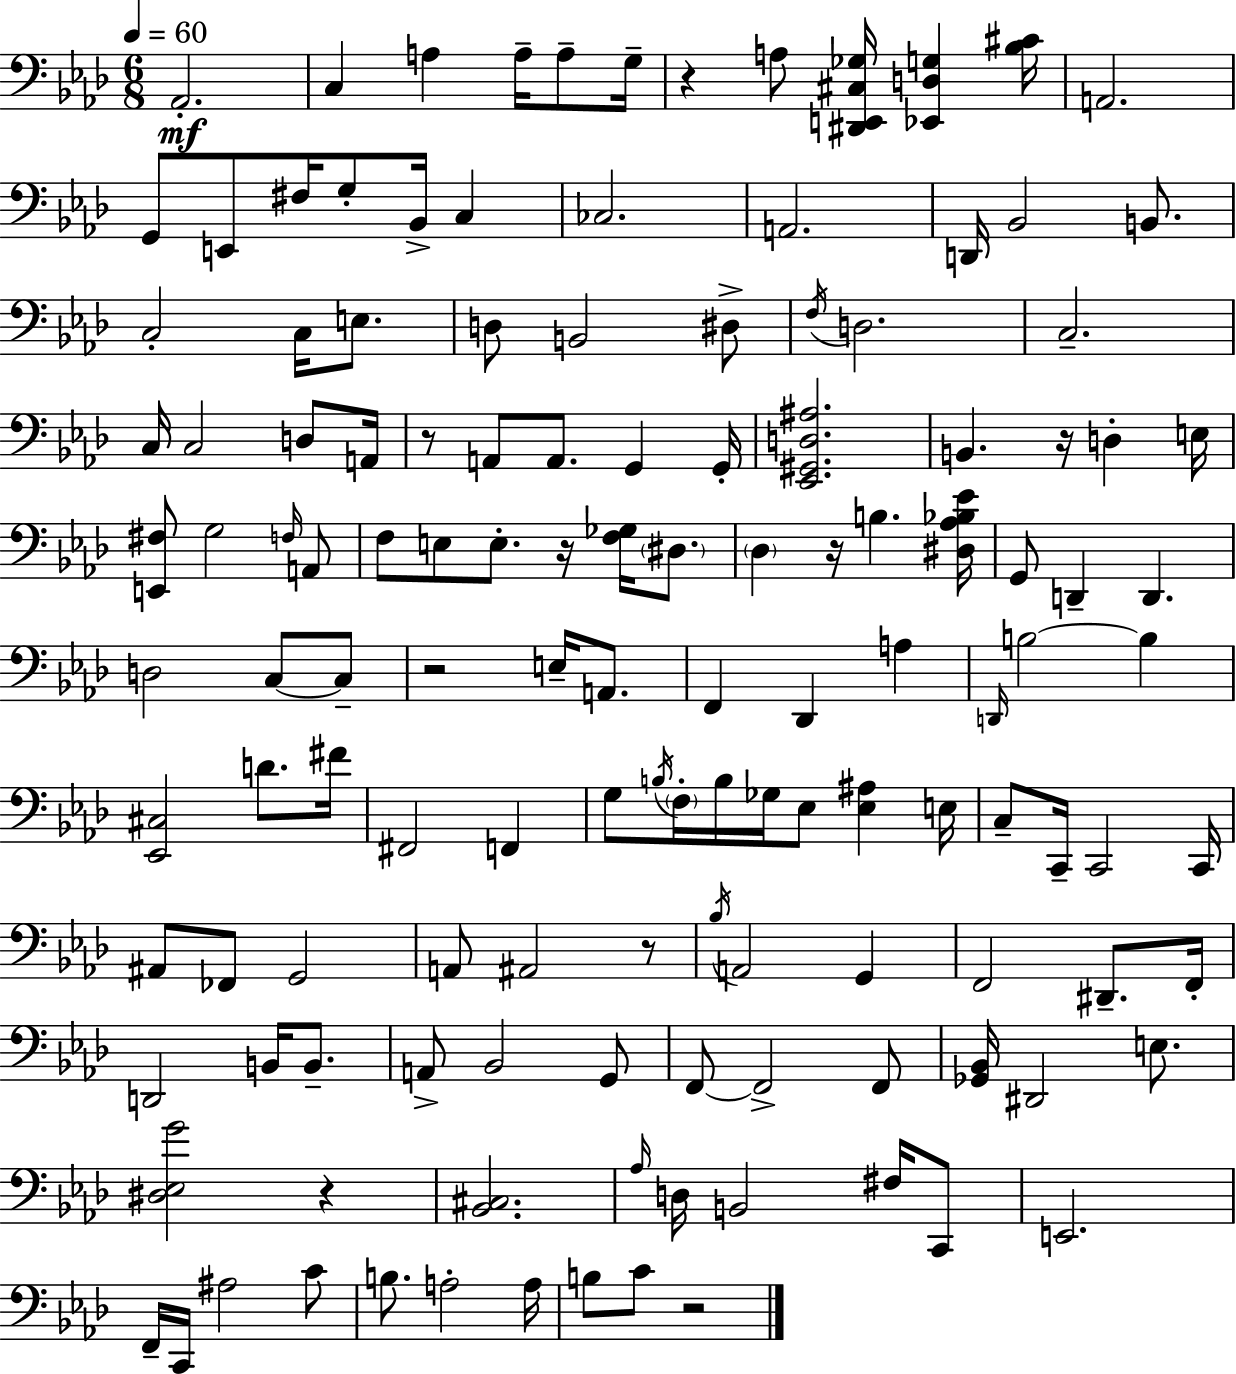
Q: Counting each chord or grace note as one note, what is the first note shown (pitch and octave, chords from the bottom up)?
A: Ab2